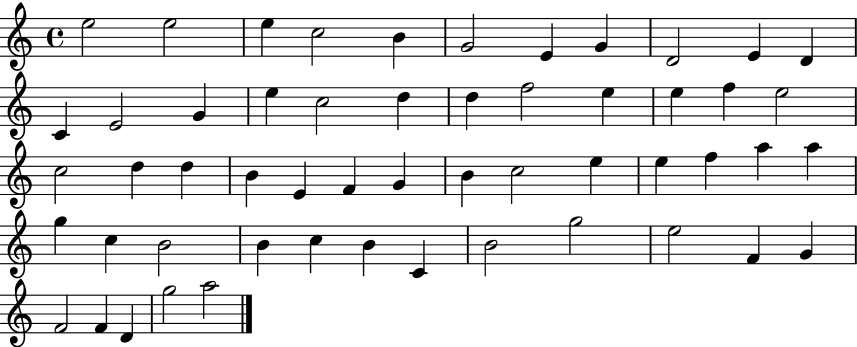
E5/h E5/h E5/q C5/h B4/q G4/h E4/q G4/q D4/h E4/q D4/q C4/q E4/h G4/q E5/q C5/h D5/q D5/q F5/h E5/q E5/q F5/q E5/h C5/h D5/q D5/q B4/q E4/q F4/q G4/q B4/q C5/h E5/q E5/q F5/q A5/q A5/q G5/q C5/q B4/h B4/q C5/q B4/q C4/q B4/h G5/h E5/h F4/q G4/q F4/h F4/q D4/q G5/h A5/h